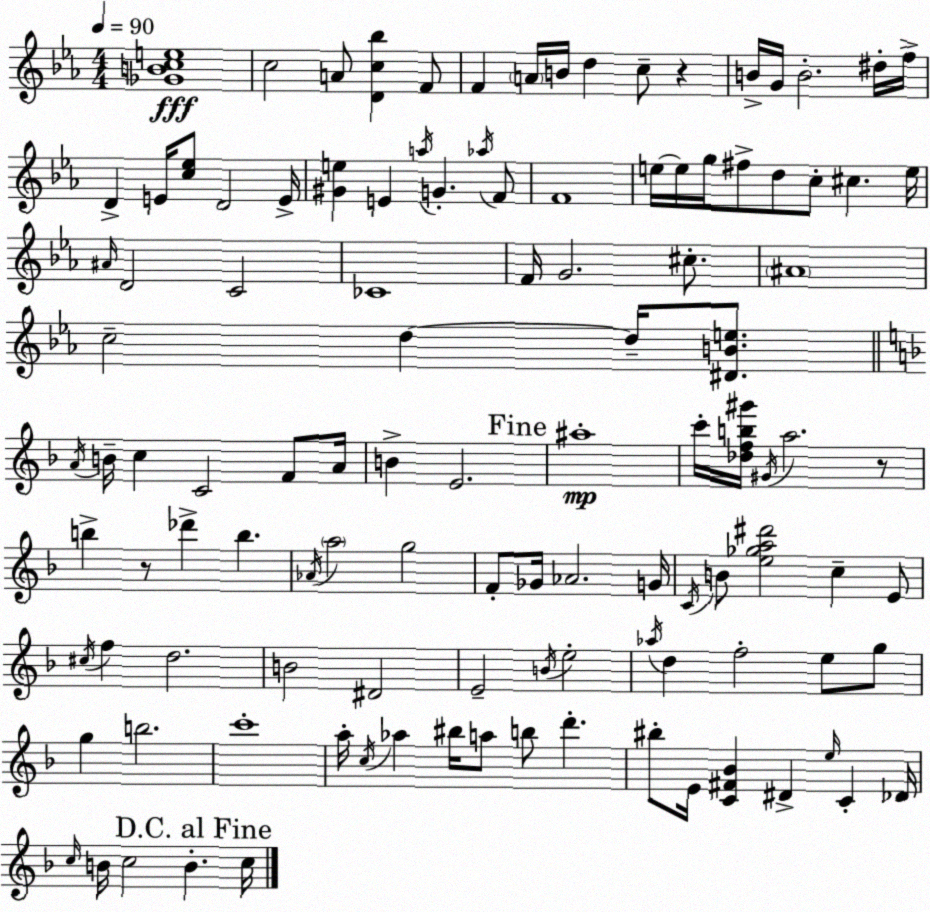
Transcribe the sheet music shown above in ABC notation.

X:1
T:
M:4/4
L:1/8
Q:1/4=90
K:Eb
!fff![_G=Bc=e]8 | c4 =A [Dcb]2 F | F2 =A/2 =B/2 d2 !tenuto!c z2 | !accent!=B/2 G/2 .=B6 .^d/2 !accent!f/2 |
!accent!D2 =E/2 [c_e] D4 !accent!=E/2 | [^G=e]2 =E2 {/=a/2} .=G3 {/_a/2} F | F8 | =e/2- =e/2 g/2 !accent!^f d .c ^c3 =e/2 |
{^A/2} D4 C4 | _C8 | F/2 G6 .^c3/2 | ^A8 |
!tenuto!c4 d2- !tenuto!d/2 [^D=B=e]3/2 ||
K:Dm
{/A/2} !tenuto!=B/2 c2 C4 F A/2 | !accent!=B2 E6 "^Fine"| !mp!.^a8 | .c'/2 [_df=b^g']/2 {/^G/2} a6 z |
!accent!=b2 z !accent!_d'2 =b3 | {/_A/2} =a4 g4 | .F _G/2 _A6 =G/2 | {/C/2} =B [e_ga^d']4 !tenuto!c2 E |
{/^c/2} f2 d6 | =B4 ^D4 | !tenuto!E4 {/=B/2} .e4 | {/_a/2} d2 .f4 e g |
g2 =b6 | .c'8 | .a/2 {/c/2} _a2 ^b/2 =a =b .d'3 | .^b E/2 [C^F_B]2 !accent!^D2 {e/2} .C2 _D/2 |
{c/2} =B/2 c4 .=B3 c/2 "^D.C. al Fine"|]